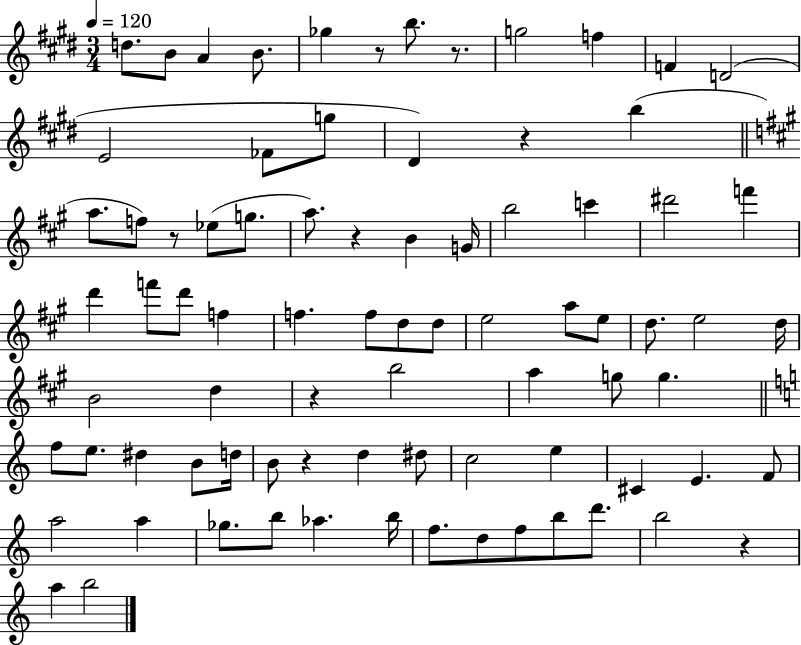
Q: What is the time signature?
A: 3/4